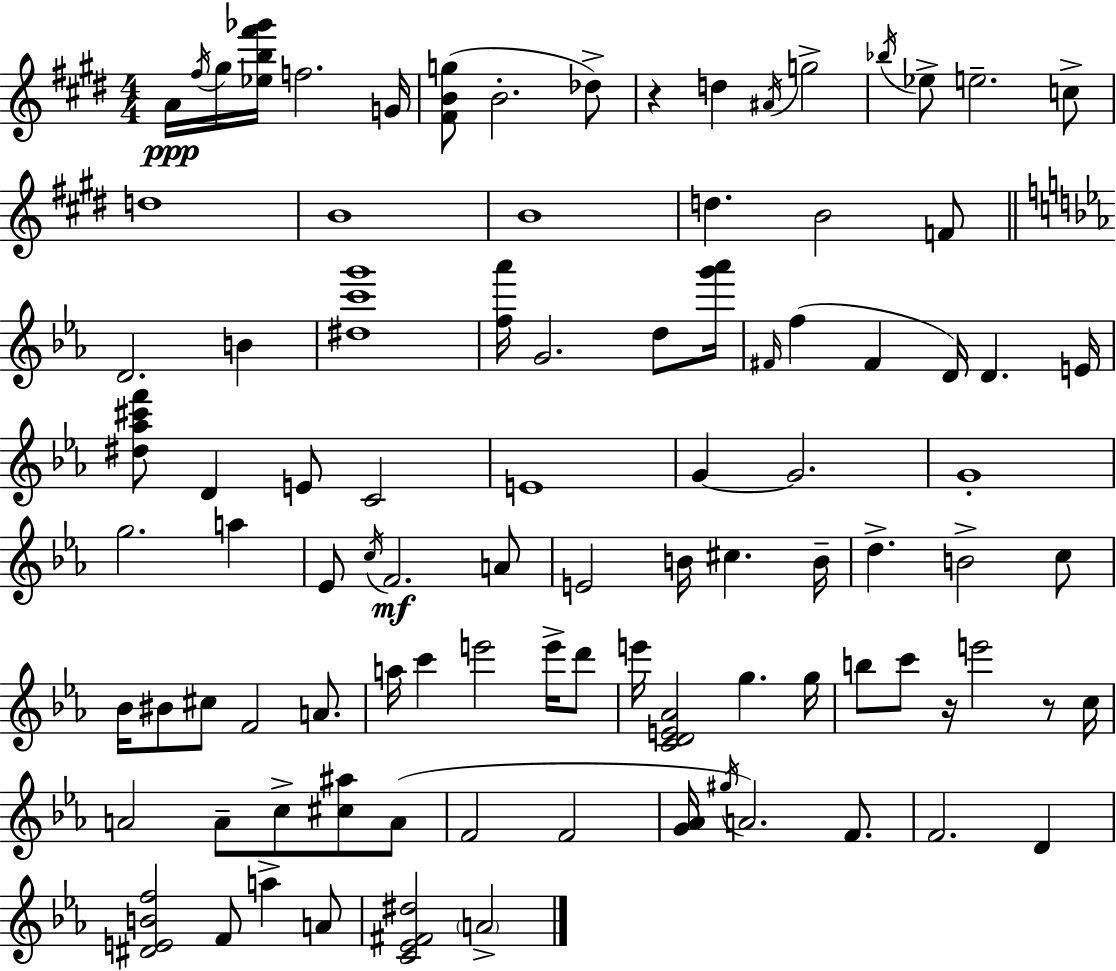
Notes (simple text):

A4/s {F#5/s} G#5/s [Eb5,B5,F#6,Gb6]/s F5/h. G4/s [F#4,B4,G5]/e B4/h. Db5/e R/q D5/q {A#4/s} G5/h {Bb5/s} Eb5/e E5/h. C5/e D5/w B4/w B4/w D5/q. B4/h F4/e D4/h. B4/q [D#5,C6,G6]/w [F5,Ab6]/s G4/h. D5/e [G6,Ab6]/s {F#4/s} F5/q F#4/q D4/s D4/q. E4/s [D#5,Ab5,C#6,F6]/e D4/q E4/e C4/h E4/w G4/q G4/h. G4/w G5/h. A5/q Eb4/e {C5/s} F4/h. A4/e E4/h B4/s C#5/q. B4/s D5/q. B4/h C5/e Bb4/s B#4/e C#5/e F4/h A4/e. A5/s C6/q E6/h E6/s D6/e E6/s [C4,D4,E4,Ab4]/h G5/q. G5/s B5/e C6/e R/s E6/h R/e C5/s A4/h A4/e C5/e [C#5,A#5]/e A4/e F4/h F4/h [G4,Ab4]/s {G#5/s} A4/h. F4/e. F4/h. D4/q [D#4,E4,B4,F5]/h F4/e A5/q A4/e [C4,Eb4,F#4,D#5]/h A4/h